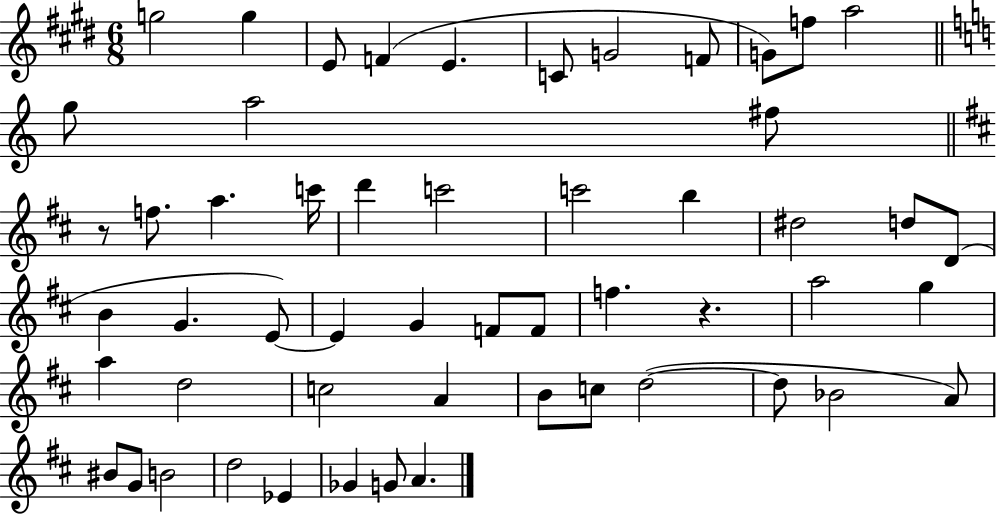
X:1
T:
M:6/8
L:1/8
K:E
=g4 =g2 | E (=F2 E3 | =C =G4 =F | =G) =f a4 ||
K:C
g a4 ^f ||
K:D
z =f3/2 a3 =c'/2 | d'2 =c'4 | =c'4 b2 | ^d4 =d (=D |
B2 G3 E-) | E2 G2 =F =F | =f3 z3 | a4 g2 |
a2 d4 | =c4 A2 | B =c (d4- | d _B4 A) |
^B G =B4 | d4 _E2 | _G2 =G A3 |]